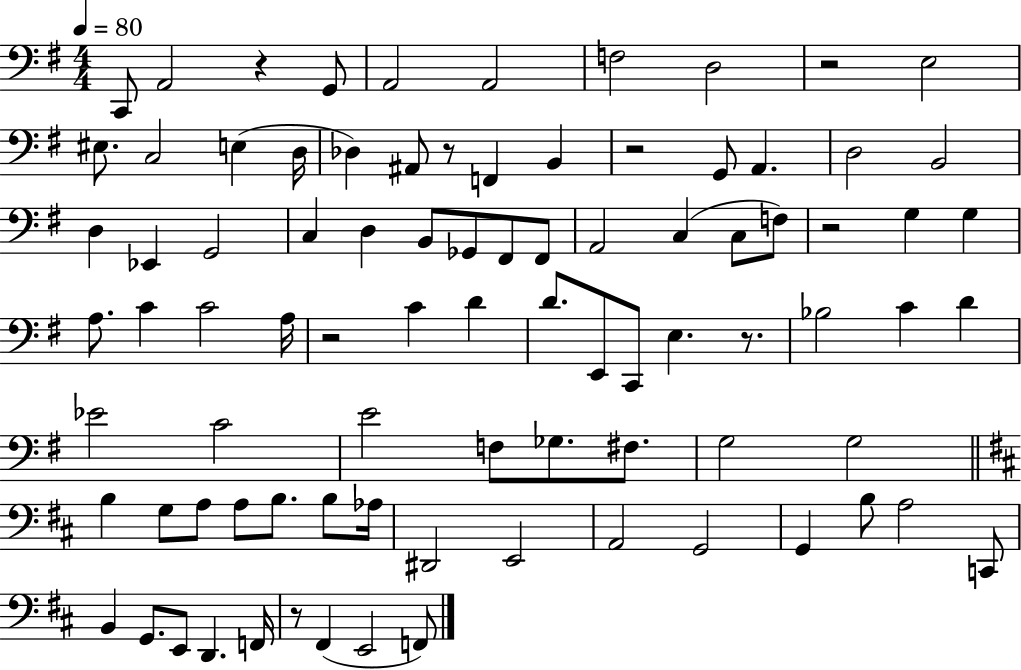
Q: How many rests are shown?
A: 8